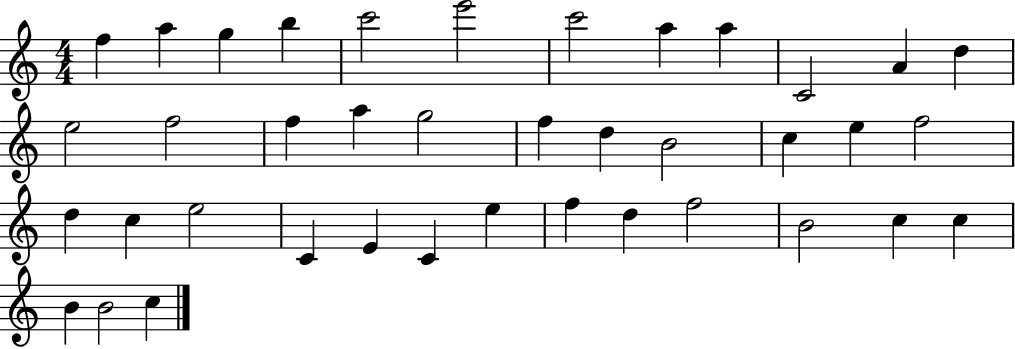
X:1
T:
M:4/4
L:1/8
K:C
f2 a2 g2 b2 | c'4 e'4 | c'4 a2 a2 | C4 A2 d2 |
e4 f4 | f2 a2 g4 | f2 d2 B4 | c2 e2 f4 |
d2 c2 e4 | C2 E2 C2 e2 | f2 d2 f4 | B4 c2 c2 |
B2 B4 c2 |]